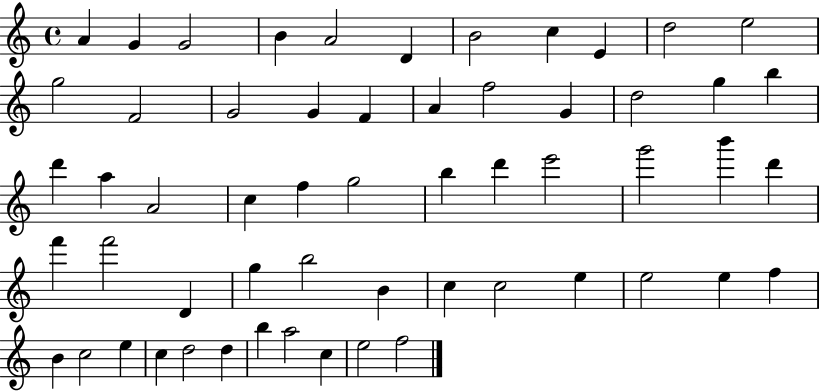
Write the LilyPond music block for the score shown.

{
  \clef treble
  \time 4/4
  \defaultTimeSignature
  \key c \major
  a'4 g'4 g'2 | b'4 a'2 d'4 | b'2 c''4 e'4 | d''2 e''2 | \break g''2 f'2 | g'2 g'4 f'4 | a'4 f''2 g'4 | d''2 g''4 b''4 | \break d'''4 a''4 a'2 | c''4 f''4 g''2 | b''4 d'''4 e'''2 | g'''2 b'''4 d'''4 | \break f'''4 f'''2 d'4 | g''4 b''2 b'4 | c''4 c''2 e''4 | e''2 e''4 f''4 | \break b'4 c''2 e''4 | c''4 d''2 d''4 | b''4 a''2 c''4 | e''2 f''2 | \break \bar "|."
}